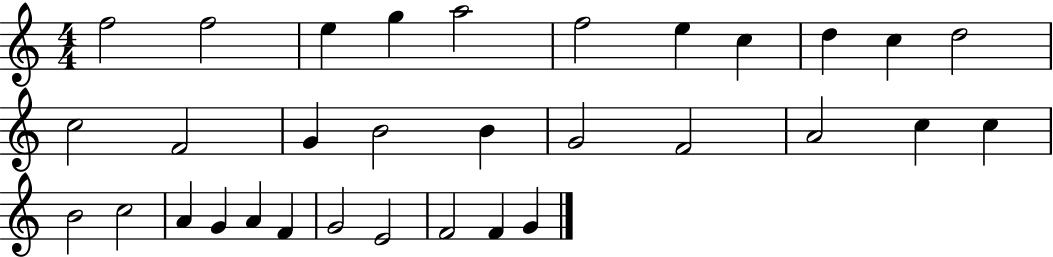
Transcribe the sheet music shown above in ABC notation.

X:1
T:
M:4/4
L:1/8
K:C
f4 f4 | e2 g2 a4 | f4 e2 c2 | d2 c2 d4 |
c4 F4 | G2 B4 B2 | G4 F4 | A4 c2 c2 |
B4 c4 | A2 G2 A2 F2 | G4 E4 | F4 F2 G2 |]